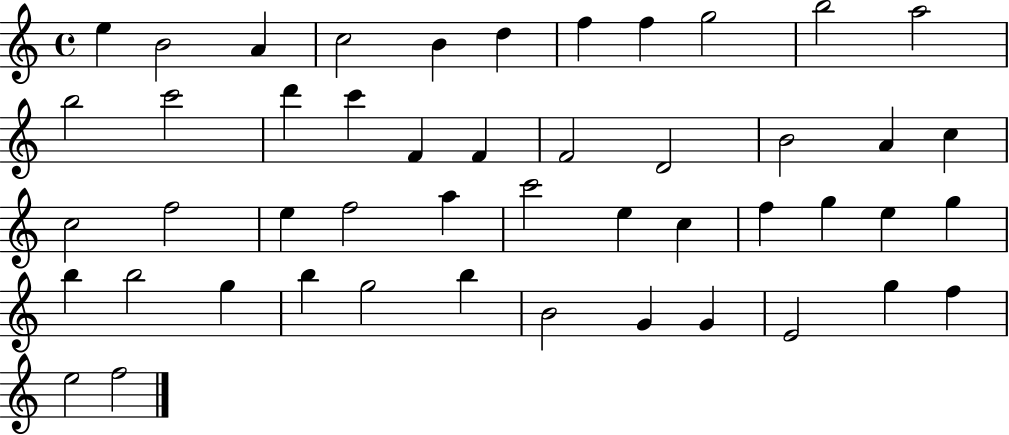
E5/q B4/h A4/q C5/h B4/q D5/q F5/q F5/q G5/h B5/h A5/h B5/h C6/h D6/q C6/q F4/q F4/q F4/h D4/h B4/h A4/q C5/q C5/h F5/h E5/q F5/h A5/q C6/h E5/q C5/q F5/q G5/q E5/q G5/q B5/q B5/h G5/q B5/q G5/h B5/q B4/h G4/q G4/q E4/h G5/q F5/q E5/h F5/h